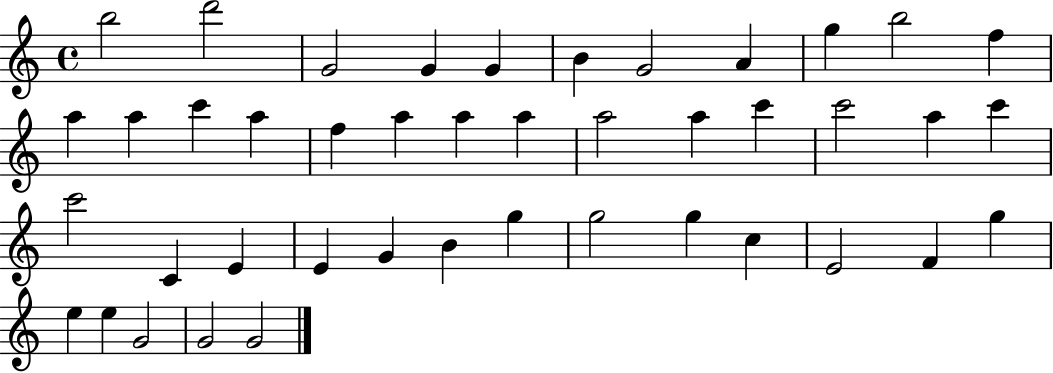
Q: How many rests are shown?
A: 0